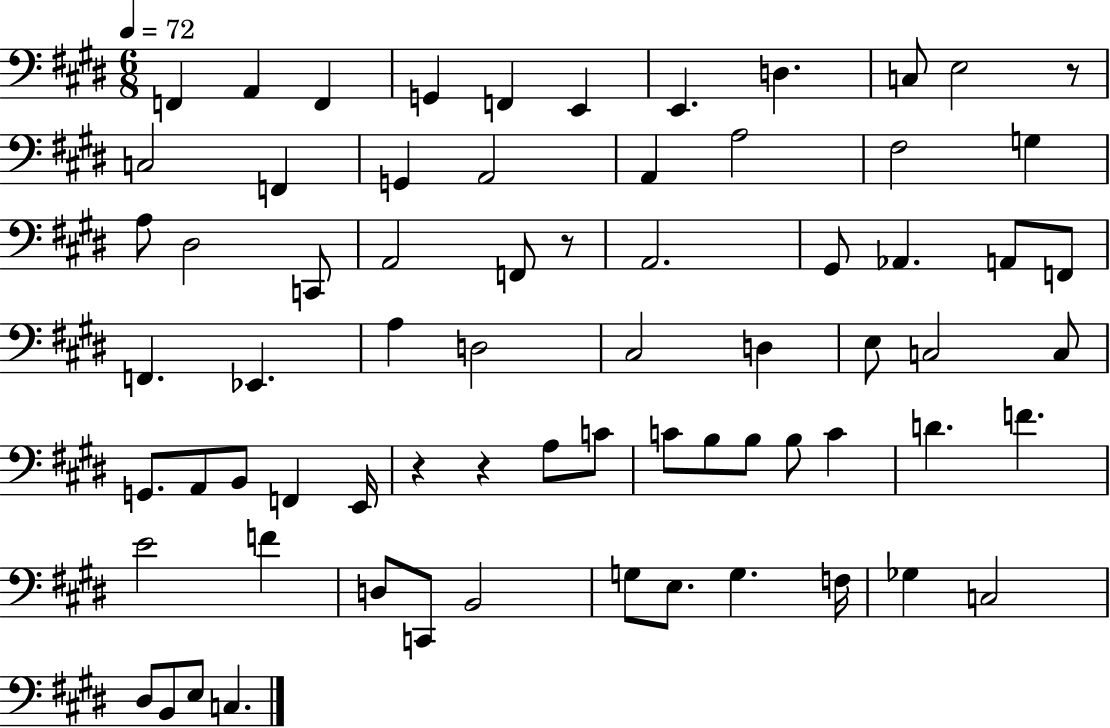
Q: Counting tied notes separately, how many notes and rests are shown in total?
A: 70